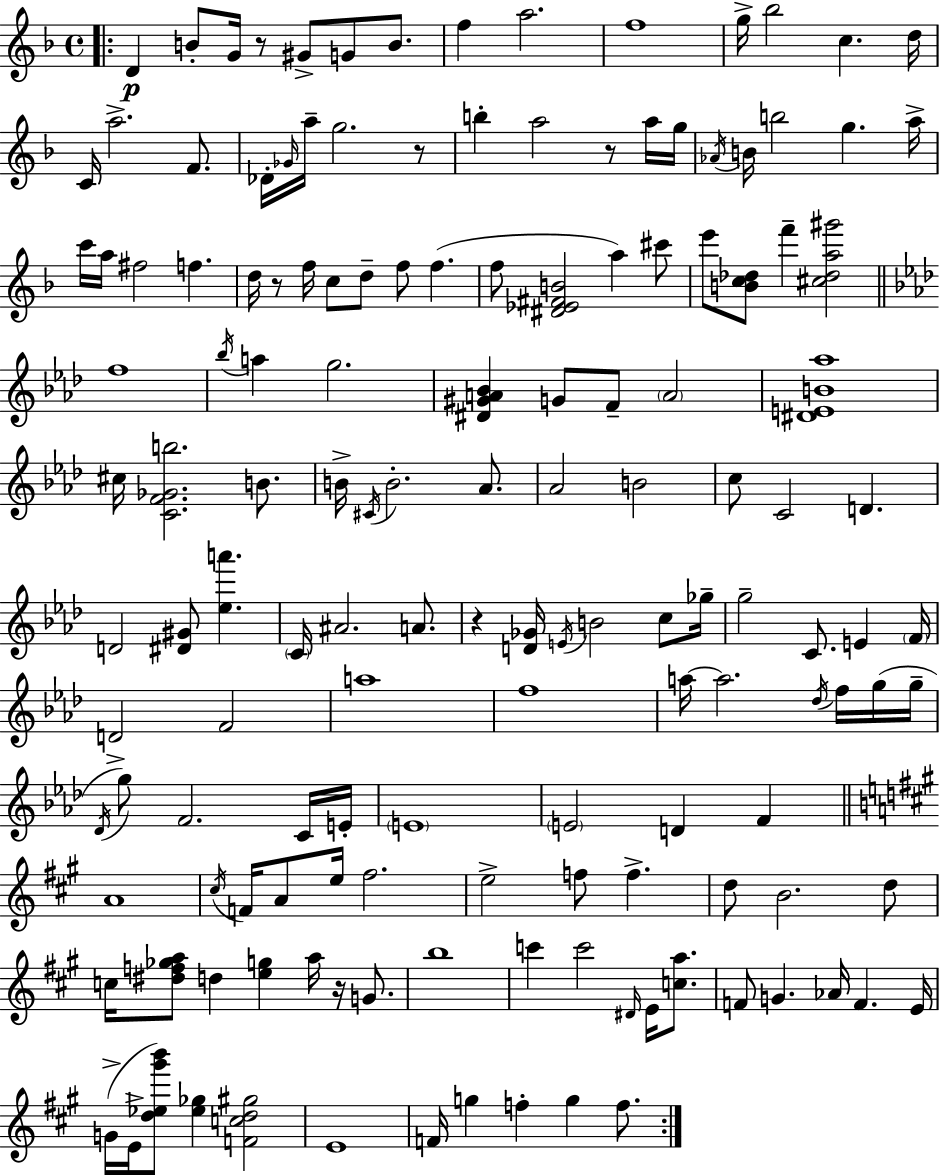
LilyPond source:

{
  \clef treble
  \time 4/4
  \defaultTimeSignature
  \key d \minor
  \repeat volta 2 { \bar ".|:" d'4\p b'8-. g'16 r8 gis'8-> g'8 b'8. | f''4 a''2. | f''1 | g''16-> bes''2 c''4. d''16 | \break c'16 a''2.-> f'8. | des'16-. \grace { ges'16 } a''16-- g''2. r8 | b''4-. a''2 r8 a''16 g''16 | \acciaccatura { aes'16 } b'16 b''2 g''4. a''16-> | \break c'''16 a''16 fis''2 f''4. | d''16 r8 f''16 c''8 d''8-- f''8 f''4.( | f''8 <dis' ees' fis' b'>2 a''4) cis'''8 | e'''8 <b' c'' des''>8 f'''4-- <cis'' des'' a'' gis'''>2 | \break \bar "||" \break \key aes \major f''1 | \acciaccatura { bes''16 } a''4 g''2. | <dis' gis' a' bes'>4 g'8 f'8-- \parenthesize a'2 | <dis' e' b' aes''>1 | \break cis''16 <c' f' ges' b''>2. b'8. | b'16-> \acciaccatura { cis'16 } b'2.-. aes'8. | aes'2 b'2 | c''8 c'2 d'4. | \break d'2 <dis' gis'>8 <ees'' a'''>4. | \parenthesize c'16 ais'2. a'8. | r4 <d' ges'>16 \acciaccatura { e'16 } b'2 c''8 ges''16-- | g''2-- c'8. e'4 \parenthesize f'16 | \break d'2-> f'2 | a''1 | f''1 | a''16~ a''2. \acciaccatura { des''16 } f''16 g''16( g''16-- | \break \acciaccatura { des'16 }) g''8 f'2. c'16 e'16-. | \parenthesize e'1 | \parenthesize e'2 d'4 f'4 | \bar "||" \break \key a \major a'1 | \acciaccatura { cis''16 } f'16 a'8 e''16 fis''2. | e''2-> f''8 f''4.-> | d''8 b'2. d''8 | \break c''16 <dis'' f'' ges'' a''>8 d''4 <e'' g''>4 a''16 r16 g'8. | b''1 | c'''4 c'''2 \grace { dis'16 } e'16 <c'' a''>8. | f'8 g'4. aes'16 f'4. e'16 | \break g'16->( e'16-> <d'' ees'' gis''' b'''>8) <ees'' ges''>4 <f' c'' d'' gis''>2 | e'1 | f'16 g''4 f''4-. g''4 f''8. | }
}